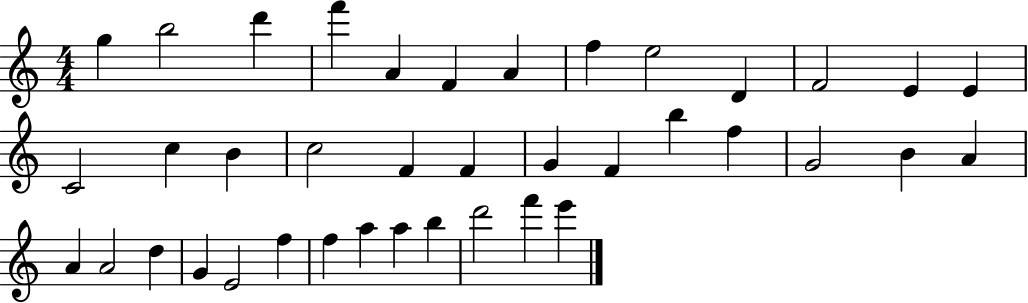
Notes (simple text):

G5/q B5/h D6/q F6/q A4/q F4/q A4/q F5/q E5/h D4/q F4/h E4/q E4/q C4/h C5/q B4/q C5/h F4/q F4/q G4/q F4/q B5/q F5/q G4/h B4/q A4/q A4/q A4/h D5/q G4/q E4/h F5/q F5/q A5/q A5/q B5/q D6/h F6/q E6/q